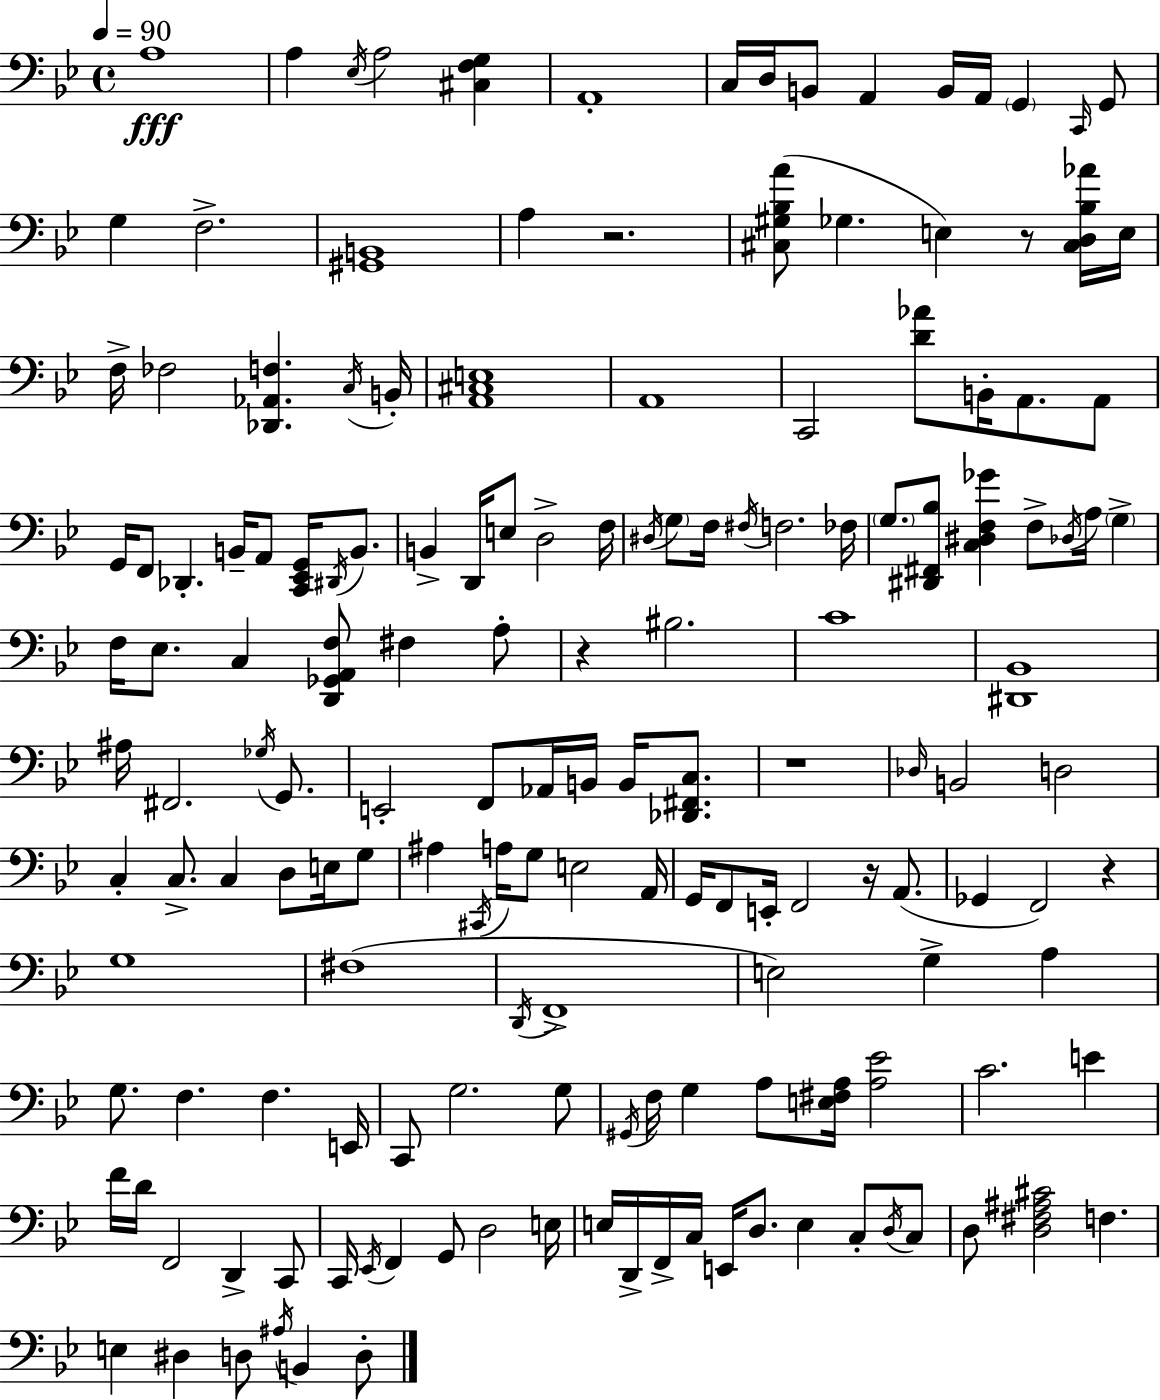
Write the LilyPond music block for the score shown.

{
  \clef bass
  \time 4/4
  \defaultTimeSignature
  \key bes \major
  \tempo 4 = 90
  a1\fff | a4 \acciaccatura { ees16 } a2 <cis f g>4 | a,1-. | c16 d16 b,8 a,4 b,16 a,16 \parenthesize g,4 \grace { c,16 } g,8 | \break g4 f2.-> | <gis, b,>1 | a4 r2. | <cis gis bes a'>8( ges4. e4) r8 <cis d bes aes'>16 e16 | \break f16-> fes2 <des, aes, f>4. \acciaccatura { c16 } b,16-. | <a, cis e>1 | a,1 | c,2 <d' aes'>8 b,16-. a,8. a,8 | \break g,16 f,8 des,4.-. b,16-- a,8 <c, ees, g,>16 \acciaccatura { dis,16 } b,8. | b,4-> d,16 e8 d2-> f16 | \acciaccatura { dis16 } \parenthesize g8 f16 \acciaccatura { fis16 } f2. fes16 | \parenthesize g8. <dis, fis, bes>8 <c dis f ges'>4 f8-> \acciaccatura { des16 } a16 \parenthesize g4-> | \break f16 ees8. c4 <d, ges, a, f>8 fis4 a8-. | r4 bis2. | c'1 | <dis, bes,>1 | \break ais16 fis,2. \acciaccatura { ges16 } g,8. | e,2-. f,8 aes,16 b,16 b,16 <des, fis, c>8. | r1 | \grace { des16 } b,2 d2 | \break c4-. c8.-> c4 d8 e16 g8 | ais4 \acciaccatura { cis,16 } a16 g8 e2 a,16 | g,16 f,8 e,16-. f,2 r16 a,8.( | ges,4 f,2) r4 | \break g1 | fis1( | \acciaccatura { d,16 } f,1-> | e2) g4-> a4 | \break g8. f4. f4. e,16 | c,8 g2. g8 | \acciaccatura { gis,16 } f16 g4 a8 <e fis a>16 <a ees'>2 | c'2. e'4 | \break f'16 d'16 f,2 d,4-> c,8 | c,16 \acciaccatura { ees,16 } f,4 g,8 d2 e16 | e16 d,16-> f,16-> c16 e,16 d8. e4 c8-. \acciaccatura { d16 } c8 | d8 <d fis ais cis'>2 f4. | \break e4 dis4 d8 \acciaccatura { ais16 } b,4 d8-. | \bar "|."
}